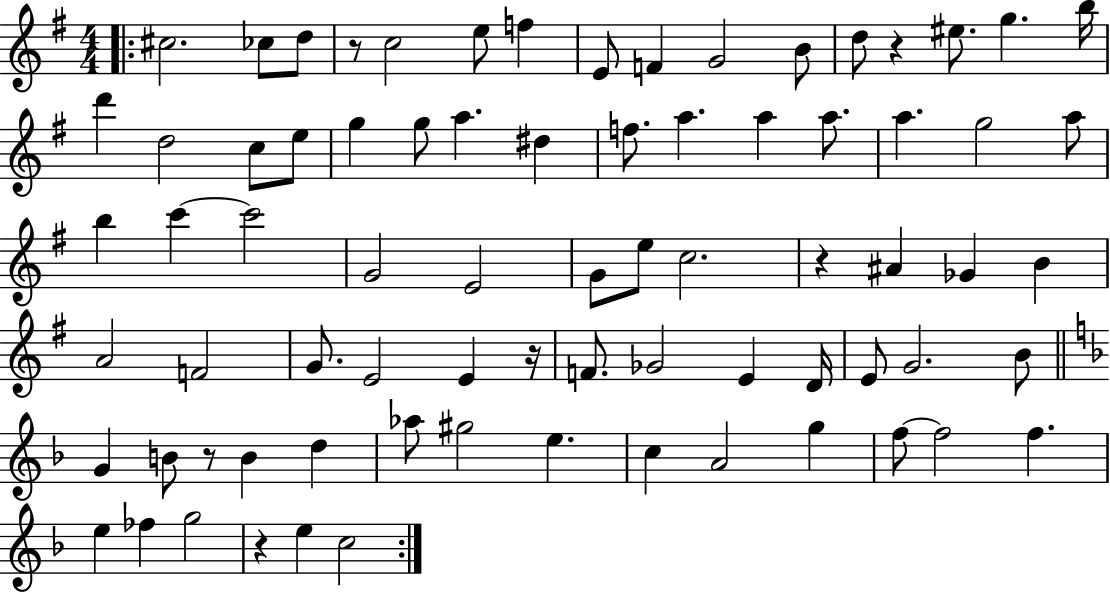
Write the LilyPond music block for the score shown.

{
  \clef treble
  \numericTimeSignature
  \time 4/4
  \key g \major
  \repeat volta 2 { \bar ".|:" cis''2. ces''8 d''8 | r8 c''2 e''8 f''4 | e'8 f'4 g'2 b'8 | d''8 r4 eis''8. g''4. b''16 | \break d'''4 d''2 c''8 e''8 | g''4 g''8 a''4. dis''4 | f''8. a''4. a''4 a''8. | a''4. g''2 a''8 | \break b''4 c'''4~ c'''2 | g'2 e'2 | g'8 e''8 c''2. | r4 ais'4 ges'4 b'4 | \break a'2 f'2 | g'8. e'2 e'4 r16 | f'8. ges'2 e'4 d'16 | e'8 g'2. b'8 | \break \bar "||" \break \key f \major g'4 b'8 r8 b'4 d''4 | aes''8 gis''2 e''4. | c''4 a'2 g''4 | f''8~ f''2 f''4. | \break e''4 fes''4 g''2 | r4 e''4 c''2 | }
}